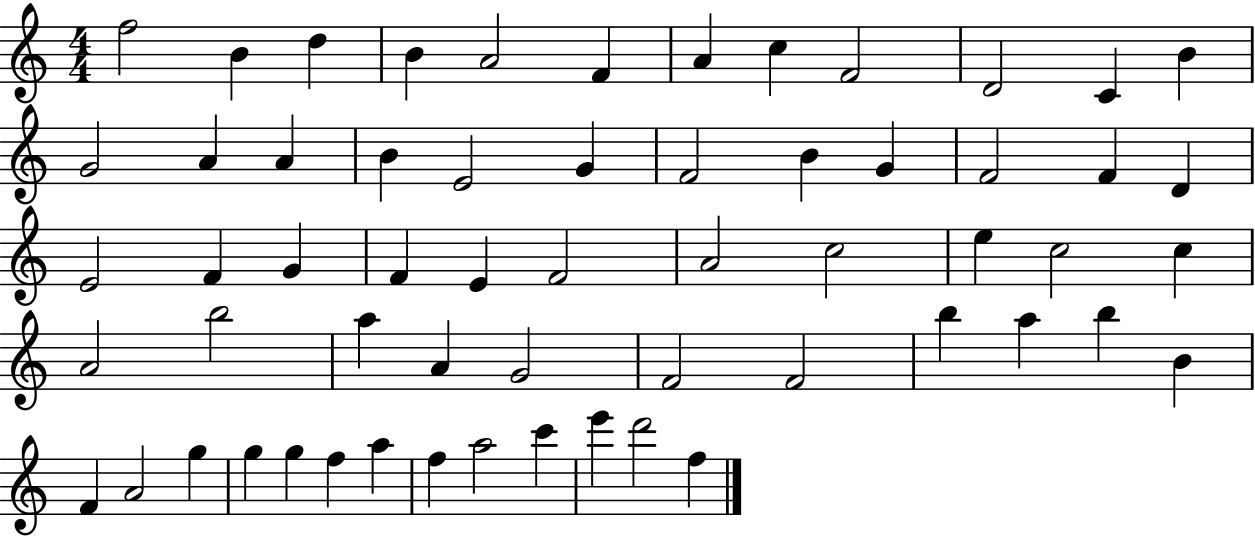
F5/h B4/q D5/q B4/q A4/h F4/q A4/q C5/q F4/h D4/h C4/q B4/q G4/h A4/q A4/q B4/q E4/h G4/q F4/h B4/q G4/q F4/h F4/q D4/q E4/h F4/q G4/q F4/q E4/q F4/h A4/h C5/h E5/q C5/h C5/q A4/h B5/h A5/q A4/q G4/h F4/h F4/h B5/q A5/q B5/q B4/q F4/q A4/h G5/q G5/q G5/q F5/q A5/q F5/q A5/h C6/q E6/q D6/h F5/q